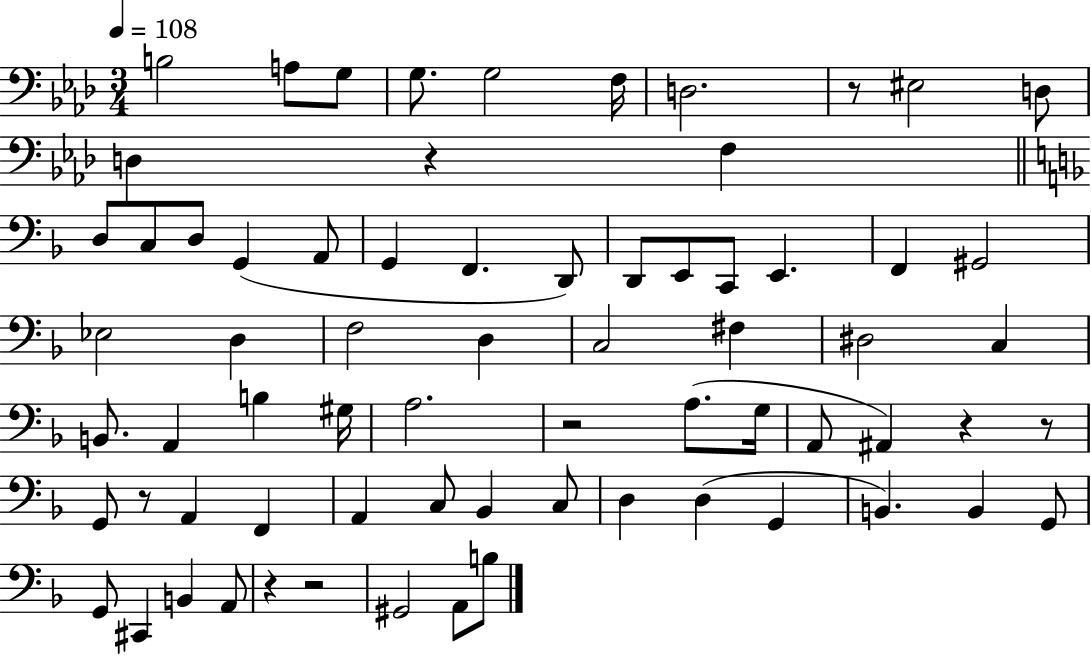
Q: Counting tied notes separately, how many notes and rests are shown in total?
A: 70